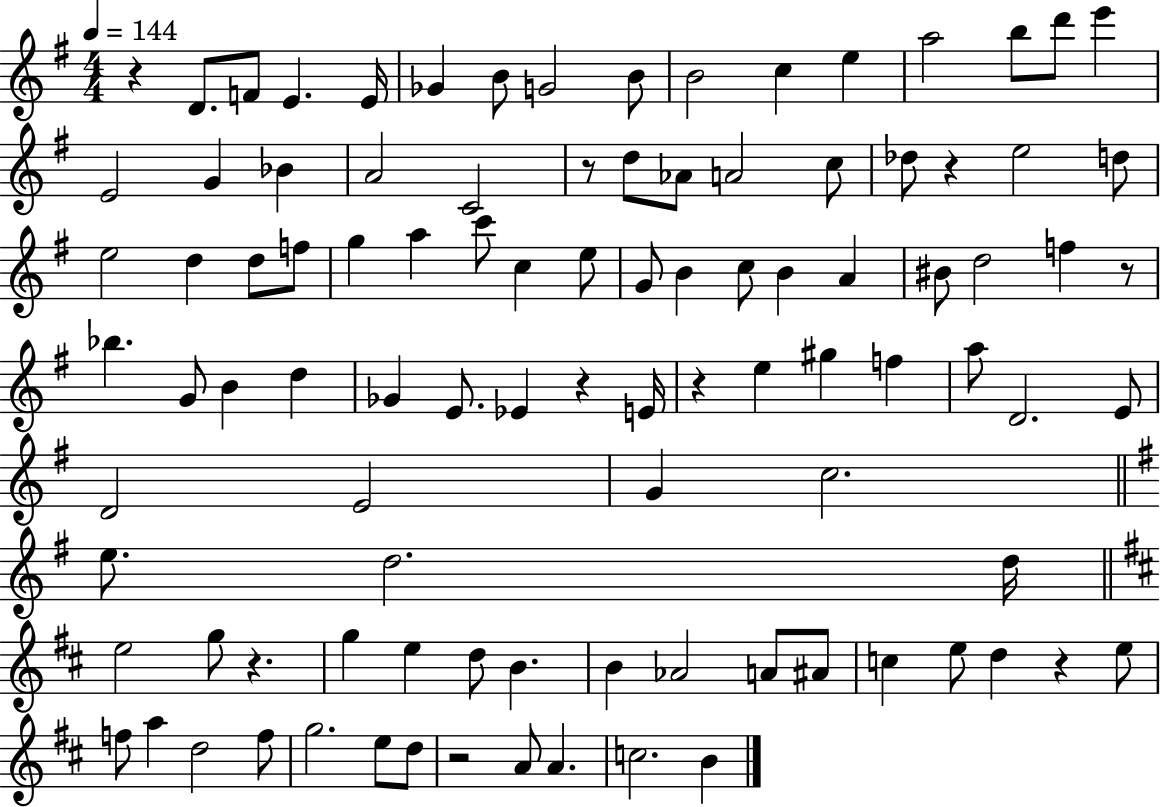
{
  \clef treble
  \numericTimeSignature
  \time 4/4
  \key g \major
  \tempo 4 = 144
  r4 d'8. f'8 e'4. e'16 | ges'4 b'8 g'2 b'8 | b'2 c''4 e''4 | a''2 b''8 d'''8 e'''4 | \break e'2 g'4 bes'4 | a'2 c'2 | r8 d''8 aes'8 a'2 c''8 | des''8 r4 e''2 d''8 | \break e''2 d''4 d''8 f''8 | g''4 a''4 c'''8 c''4 e''8 | g'8 b'4 c''8 b'4 a'4 | bis'8 d''2 f''4 r8 | \break bes''4. g'8 b'4 d''4 | ges'4 e'8. ees'4 r4 e'16 | r4 e''4 gis''4 f''4 | a''8 d'2. e'8 | \break d'2 e'2 | g'4 c''2. | \bar "||" \break \key e \minor e''8. d''2. d''16 | \bar "||" \break \key d \major e''2 g''8 r4. | g''4 e''4 d''8 b'4. | b'4 aes'2 a'8 ais'8 | c''4 e''8 d''4 r4 e''8 | \break f''8 a''4 d''2 f''8 | g''2. e''8 d''8 | r2 a'8 a'4. | c''2. b'4 | \break \bar "|."
}